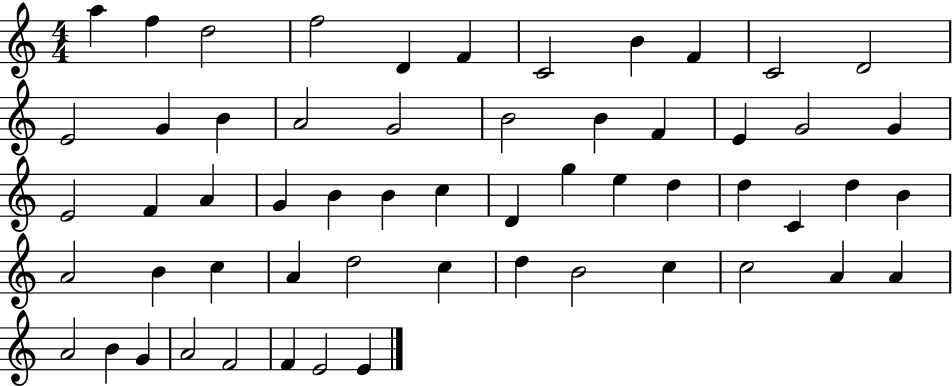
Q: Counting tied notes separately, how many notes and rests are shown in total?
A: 57